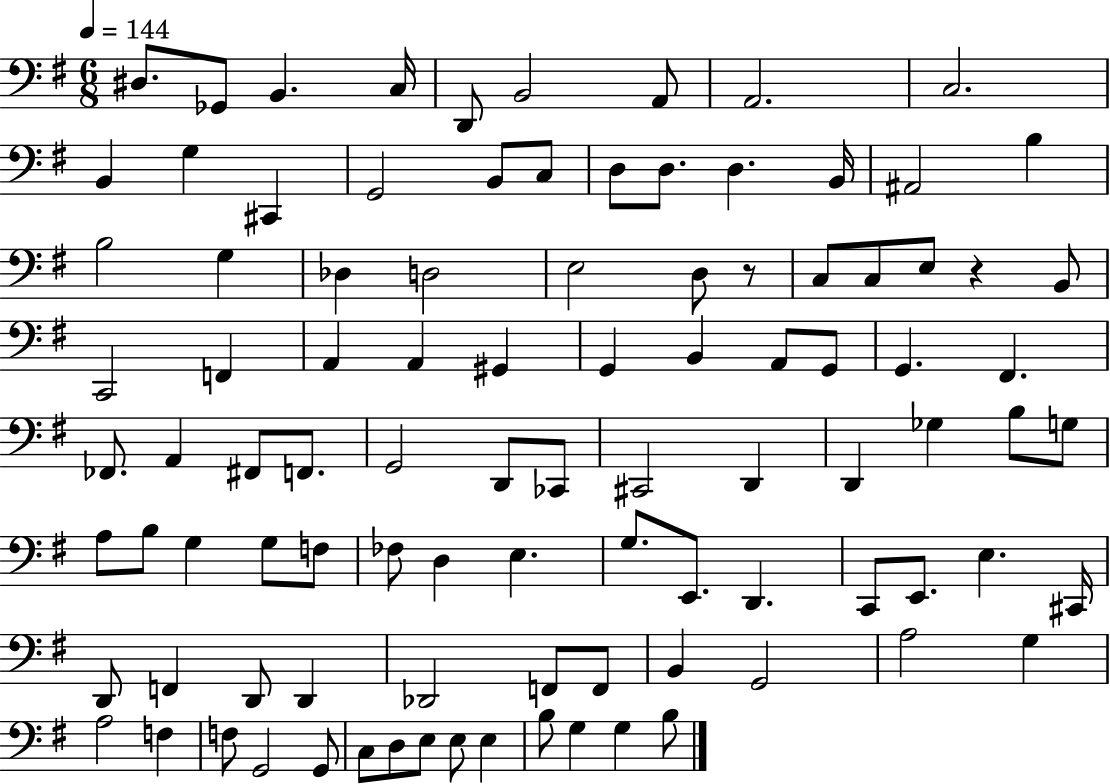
X:1
T:
M:6/8
L:1/8
Q:1/4=144
K:G clef=bass
^D,3/2 _G,, B,,3 C,/2 | D,, B,,4 A,, | A,,6 | C,6 |
B,,2 G,2 ^C,,2 | G,,4 B,, C, | D, D,3/2 D,3 B,,/2 | ^A,,4 B,2 |
B,4 G,2 | _D,2 =D,4 | E,4 D, z | C, C, E, z2 B,, |
C,,4 =F,,2 | A,,2 A,,2 ^G,,2 | G,,2 B,,2 A,, G,, | G,,3 F,,3 |
_F,,3/2 A,,2 ^F,, =F,,3/2 | G,,4 D,, _C,, | ^C,,4 D,,2 | D,,2 _G,2 B, =G, |
A, B, G,2 G, =F, | _F, D,2 E,3 | G,3/2 E,,3/2 D,,3 | C,, E,,3/2 E,3 ^C,,/2 |
D,, =F,,2 D,, D,,2 | _D,,4 =F,, =F,, | B,,2 G,,4 | A,4 G,2 |
A,4 =F,2 | =F, G,,4 G,, | C, D, E, E, E,2 | B, G,2 G,2 B, |]